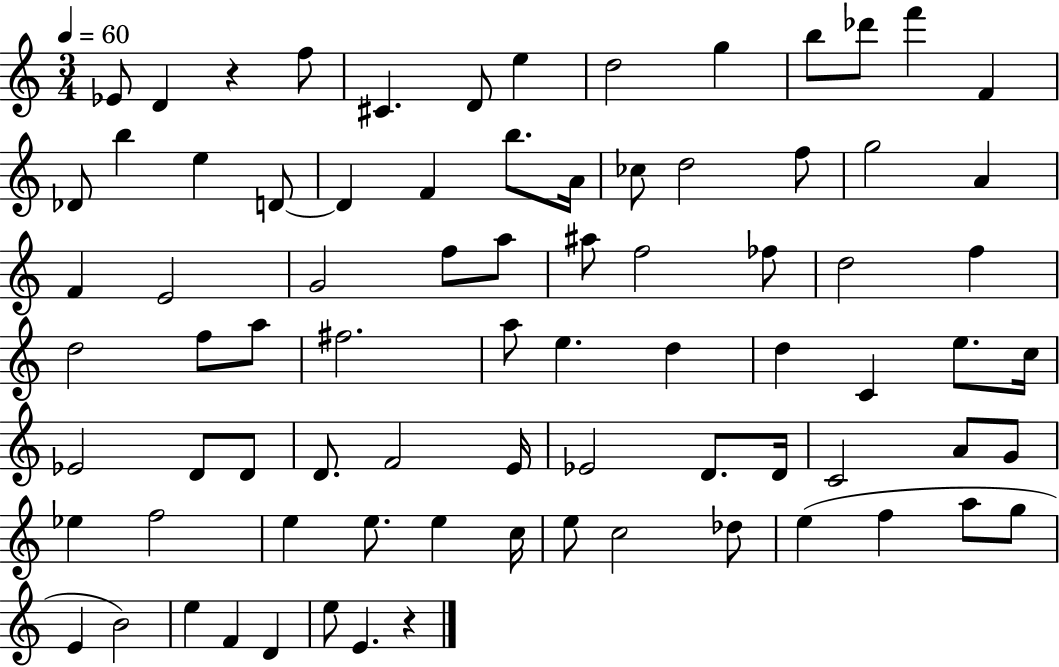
Eb4/e D4/q R/q F5/e C#4/q. D4/e E5/q D5/h G5/q B5/e Db6/e F6/q F4/q Db4/e B5/q E5/q D4/e D4/q F4/q B5/e. A4/s Cb5/e D5/h F5/e G5/h A4/q F4/q E4/h G4/h F5/e A5/e A#5/e F5/h Fb5/e D5/h F5/q D5/h F5/e A5/e F#5/h. A5/e E5/q. D5/q D5/q C4/q E5/e. C5/s Eb4/h D4/e D4/e D4/e. F4/h E4/s Eb4/h D4/e. D4/s C4/h A4/e G4/e Eb5/q F5/h E5/q E5/e. E5/q C5/s E5/e C5/h Db5/e E5/q F5/q A5/e G5/e E4/q B4/h E5/q F4/q D4/q E5/e E4/q. R/q